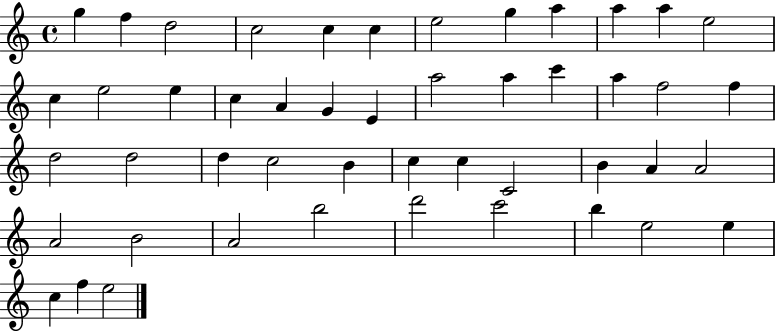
X:1
T:
M:C
L:1/8
K:C
g2 f2 d4 | c4 c2 c2 | e4 g2 a2 | a2 a2 e4 |
c2 e4 e2 | c2 A2 G2 E2 | a4 a2 c'2 | a2 f4 f2 |
d4 d4 | d2 c4 B2 | c2 c2 C4 | B2 A2 A4 |
A4 B4 | A4 b4 | d'4 c'4 | b2 e4 e2 |
c2 f2 e4 |]